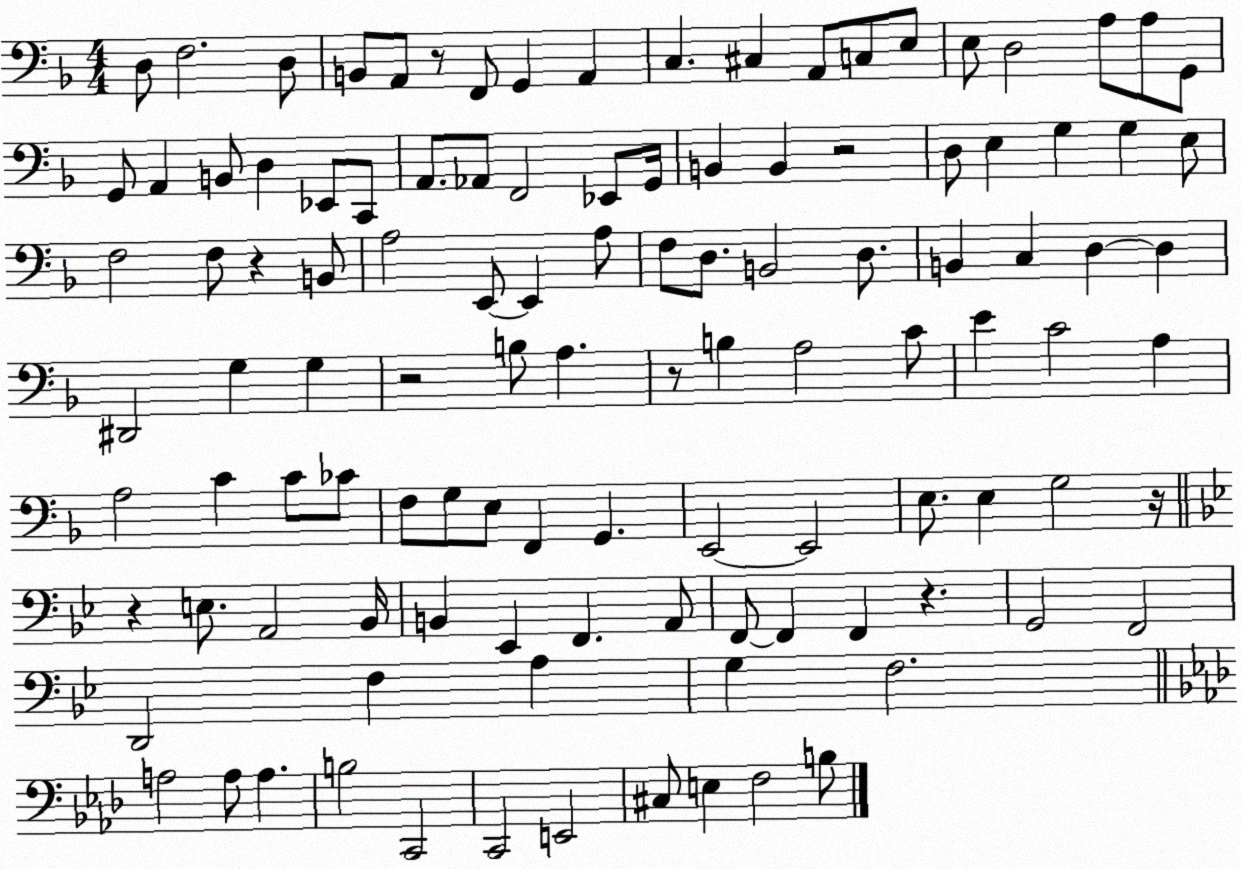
X:1
T:
M:4/4
L:1/8
K:F clef=bass
D, F,6 D, | =B,, A,, z F,, G,,2 A,,2 | C,3 ^C,2 A,, =C, E, | E, D,4 A, A, G,, |
G,, A,,2 =B,, D,2 _E,, C,, | A,,3/2 _A,, F,,4 _E,, G,,/2 | =B,,2 =B,,2 z4 | D, E,2 G,2 G,2 E, |
F,4 F, z2 =B,, | A,4 E,,- E,,2 A, | F, D,3/2 =B,,4 D,3/2 | =B,,2 C,2 D,2- D,2 |
^D,,4 G,2 G,2 | z4 =B, A,3 | z =B,2 A,4 C | E2 C4 A,2 |
A,4 C2 C _C | F, G, E, F,,2 G,,3 | E,,4- E,,4 | E,3/2 E,2 G,4 z/2 ||
K:Bb clef=bass
z2 =E,3/2 A,,4 B,,/2 | =B,,2 E,,2 F,,3 A,, | F,,- F,,2 F,,2 z3 | G,,4 F,,4 |
D,,4 F,2 A,2 | G,2 F,6 ||
K:Ab clef=bass
=A,4 =A, =A,3 | =B,4 C,,4 | C,,4 =E,,4 | ^C, =E,2 F,4 =B, |]